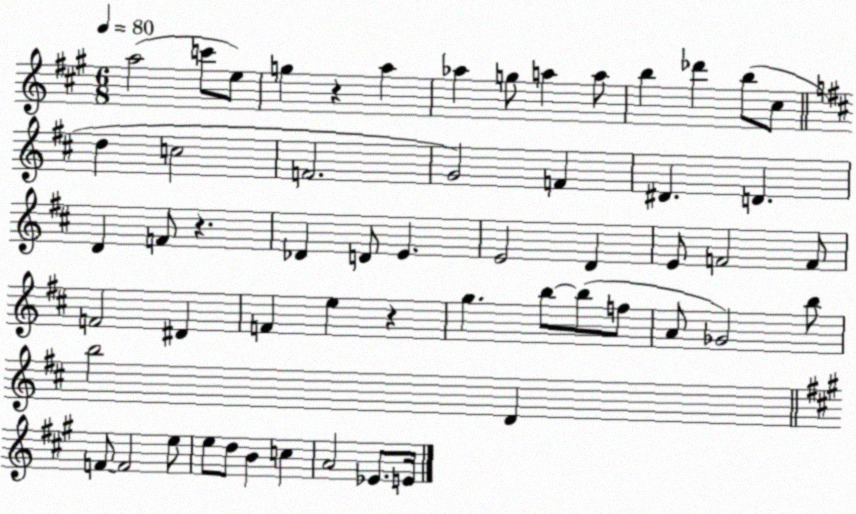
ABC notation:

X:1
T:
M:6/8
L:1/8
Q:1/4=80
K:A
(a4 =c' e) | =g2 z2 a2 | _a2 =g =a2 =a | b2 _d'2 (b c ||
K:Bm
d2 =c4 | =F6 | G4) =F2 | ^D3 =D3 |
D2 =F z3 | _D2 =D E3 | E4 D2 | E =F4 =F |
=F4 ^D2 | =F2 e2 z2 | g3 b- (b =f | A _G4) b |
b4 D2 ||
K:A
=F- =F4 e | e d B2 =c2 | A4 _E3/2 =E/2 |]